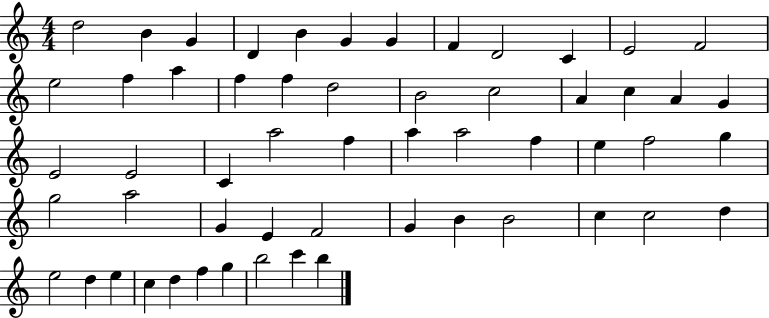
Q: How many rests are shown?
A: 0